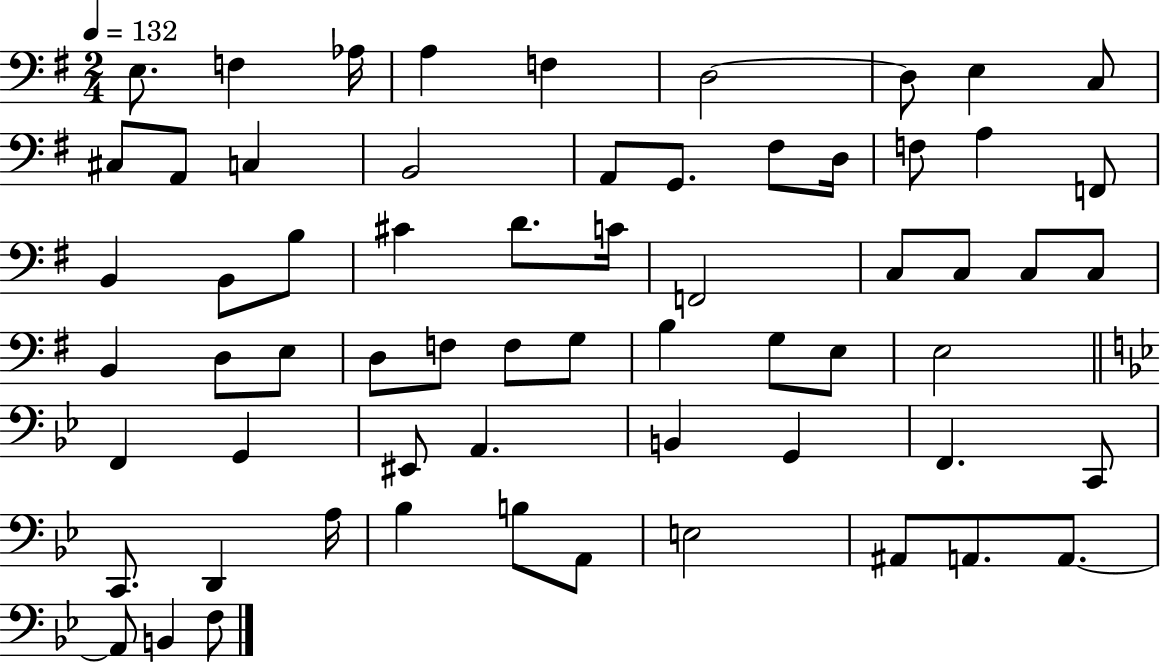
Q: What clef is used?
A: bass